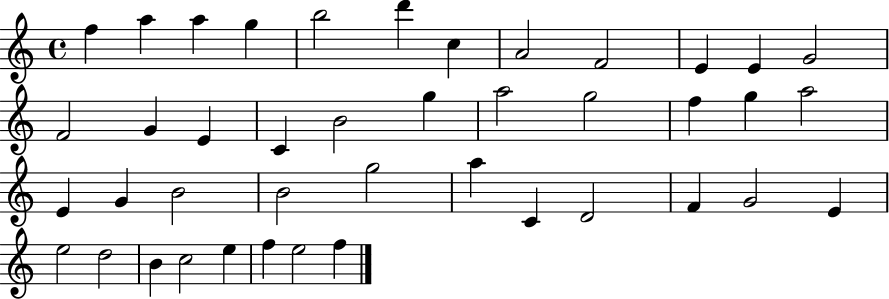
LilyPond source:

{
  \clef treble
  \time 4/4
  \defaultTimeSignature
  \key c \major
  f''4 a''4 a''4 g''4 | b''2 d'''4 c''4 | a'2 f'2 | e'4 e'4 g'2 | \break f'2 g'4 e'4 | c'4 b'2 g''4 | a''2 g''2 | f''4 g''4 a''2 | \break e'4 g'4 b'2 | b'2 g''2 | a''4 c'4 d'2 | f'4 g'2 e'4 | \break e''2 d''2 | b'4 c''2 e''4 | f''4 e''2 f''4 | \bar "|."
}